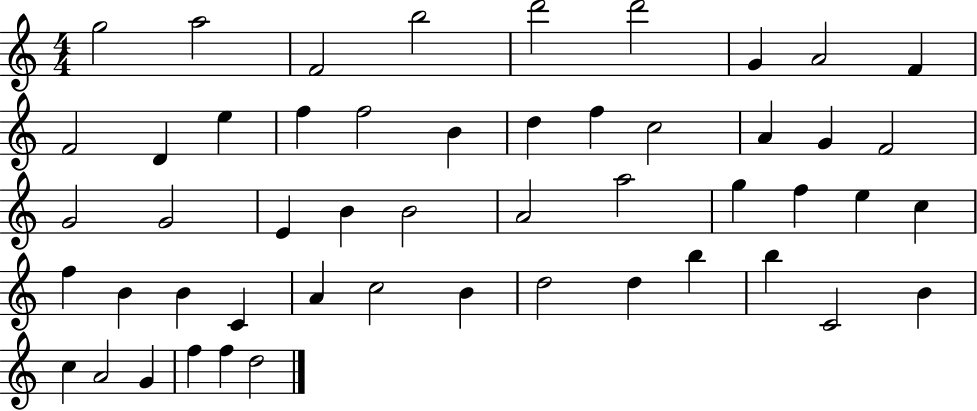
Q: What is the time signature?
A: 4/4